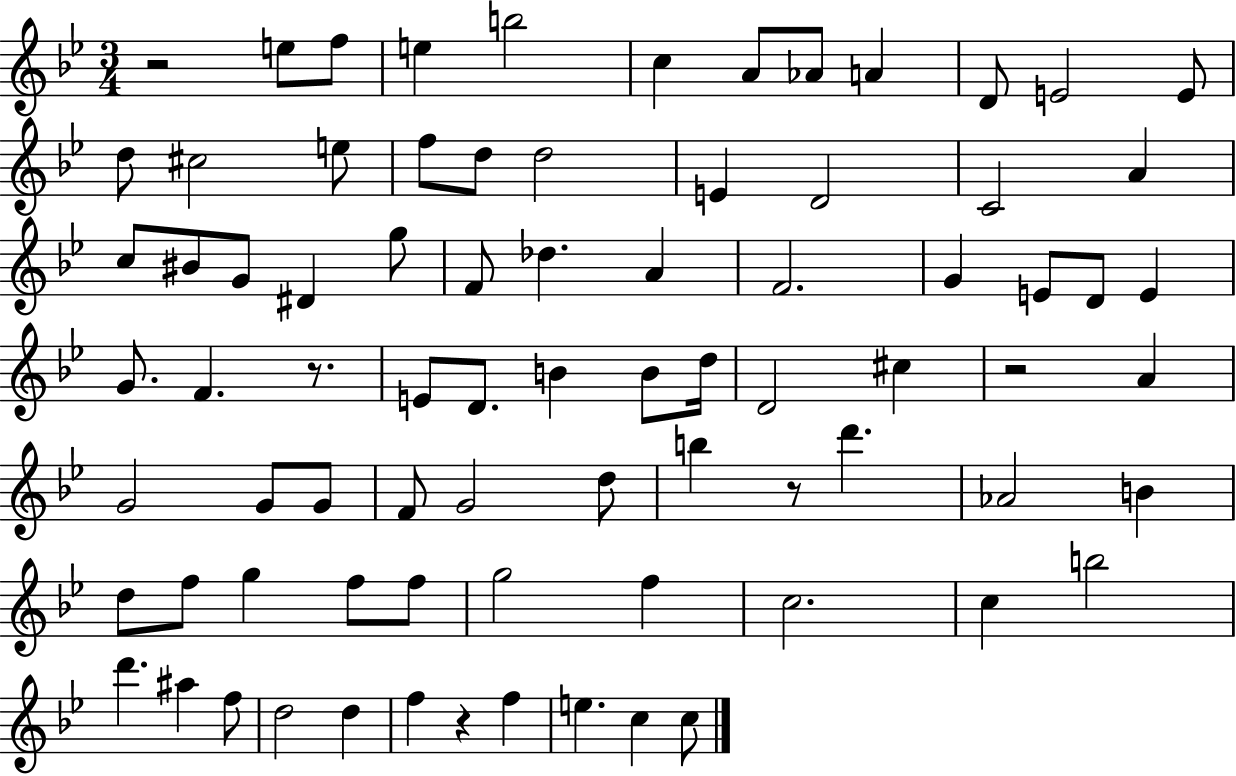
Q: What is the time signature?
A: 3/4